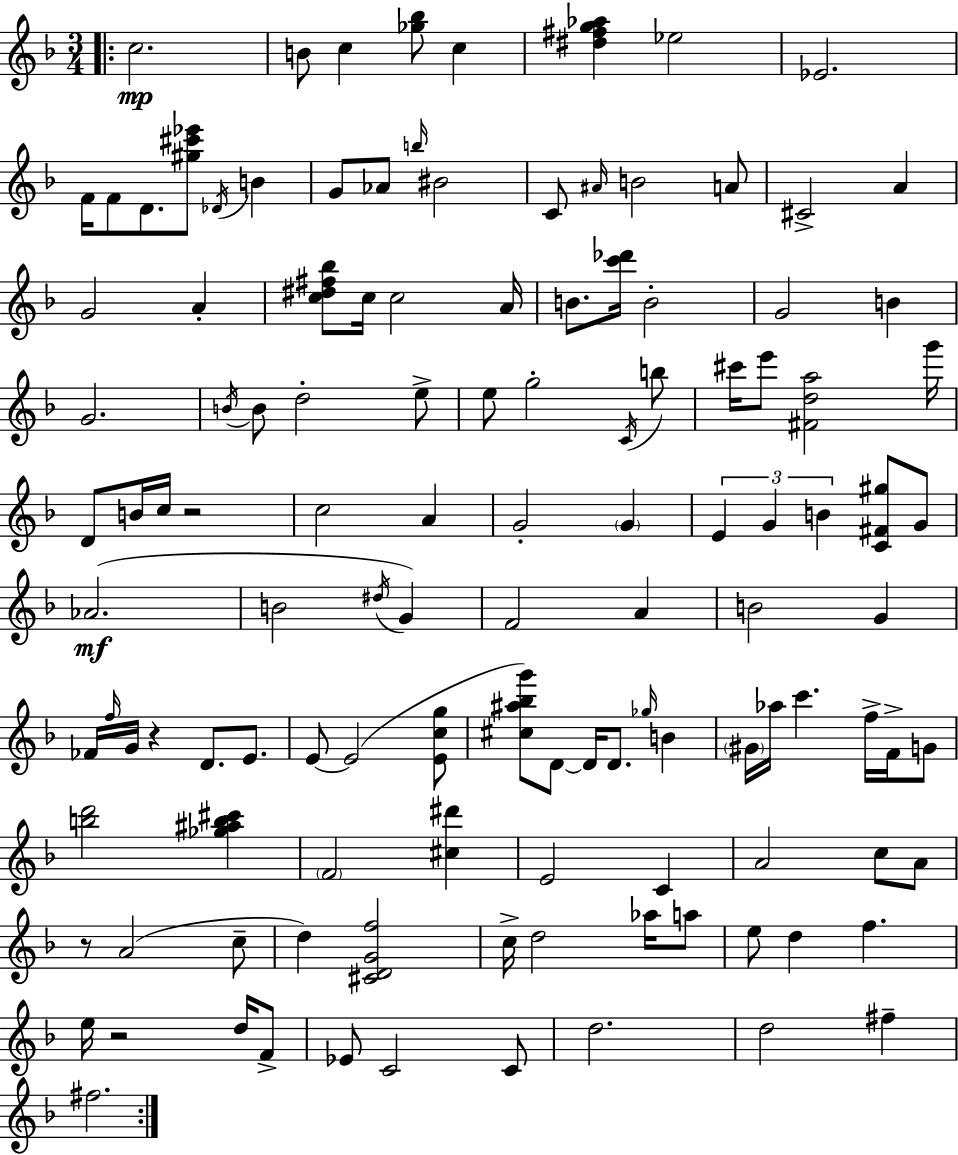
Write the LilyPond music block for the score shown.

{
  \clef treble
  \numericTimeSignature
  \time 3/4
  \key f \major
  \repeat volta 2 { \bar ".|:" c''2.\mp | b'8 c''4 <ges'' bes''>8 c''4 | <dis'' fis'' g'' aes''>4 ees''2 | ees'2. | \break f'16 f'8 d'8. <gis'' cis''' ees'''>8 \acciaccatura { des'16 } b'4 | g'8 aes'8 \grace { b''16 } bis'2 | c'8 \grace { ais'16 } b'2 a'8 | cis'2-> a'4 | \break g'2 a'4-. | <c'' dis'' fis'' bes''>8 c''16 c''2 a'16 | b'8. <c''' des'''>16 b'2-. | g'2 b'4 | \break g'2. | \acciaccatura { b'16 } b'8 d''2-. e''8-> | e''8 g''2-. \acciaccatura { c'16 } b''8 | cis'''16 e'''8 <fis' d'' a''>2 g'''16 | \break d'8 b'16 c''16 r2 | c''2 a'4 | g'2-. \parenthesize g'4 | \tuplet 3/2 { e'4 g'4 b'4 } <c' fis' gis''>8 g'8 | \break aes'2.(\mf | b'2 \acciaccatura { dis''16 } g'4) | f'2 a'4 | b'2 g'4 | \break fes'16 \grace { f''16 } g'16 r4 d'8. e'8. | e'8~ e'2( <e' c'' g''>8 | <cis'' ais'' bes'' g'''>8) d'8~ d'16 d'8. \grace { ges''16 } b'4 | \parenthesize gis'16 aes''16 c'''4. f''16-> f'16-> g'8 | \break <b'' d'''>2 <ges'' ais'' b'' cis'''>4 | \parenthesize f'2 <cis'' dis'''>4 | e'2 c'4 | a'2 c''8 a'8 | \break r8 a'2( c''8-- | d''4) <cis' d' g' f''>2 | c''16-> d''2 aes''16 a''8 | e''8 d''4 f''4. | \break e''16 r2 d''16 f'8-> | ees'8 c'2 c'8 | d''2. | d''2 fis''4-- | \break fis''2. | }
}